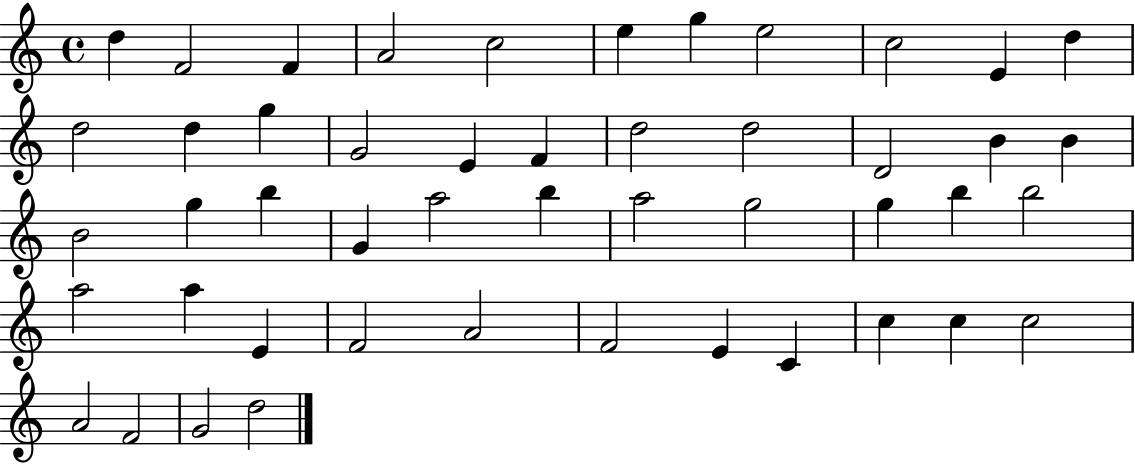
D5/q F4/h F4/q A4/h C5/h E5/q G5/q E5/h C5/h E4/q D5/q D5/h D5/q G5/q G4/h E4/q F4/q D5/h D5/h D4/h B4/q B4/q B4/h G5/q B5/q G4/q A5/h B5/q A5/h G5/h G5/q B5/q B5/h A5/h A5/q E4/q F4/h A4/h F4/h E4/q C4/q C5/q C5/q C5/h A4/h F4/h G4/h D5/h